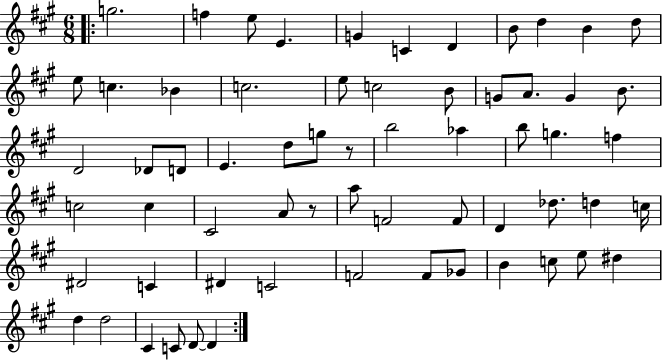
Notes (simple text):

G5/h. F5/q E5/e E4/q. G4/q C4/q D4/q B4/e D5/q B4/q D5/e E5/e C5/q. Bb4/q C5/h. E5/e C5/h B4/e G4/e A4/e. G4/q B4/e. D4/h Db4/e D4/e E4/q. D5/e G5/e R/e B5/h Ab5/q B5/e G5/q. F5/q C5/h C5/q C#4/h A4/e R/e A5/e F4/h F4/e D4/q Db5/e. D5/q C5/s D#4/h C4/q D#4/q C4/h F4/h F4/e Gb4/e B4/q C5/e E5/e D#5/q D5/q D5/h C#4/q C4/e D4/e D4/q